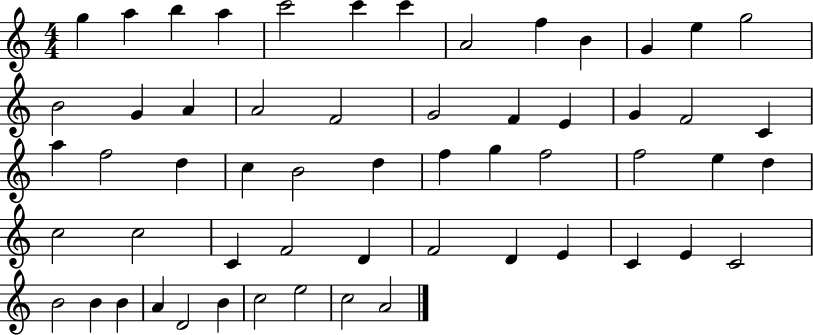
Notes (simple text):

G5/q A5/q B5/q A5/q C6/h C6/q C6/q A4/h F5/q B4/q G4/q E5/q G5/h B4/h G4/q A4/q A4/h F4/h G4/h F4/q E4/q G4/q F4/h C4/q A5/q F5/h D5/q C5/q B4/h D5/q F5/q G5/q F5/h F5/h E5/q D5/q C5/h C5/h C4/q F4/h D4/q F4/h D4/q E4/q C4/q E4/q C4/h B4/h B4/q B4/q A4/q D4/h B4/q C5/h E5/h C5/h A4/h